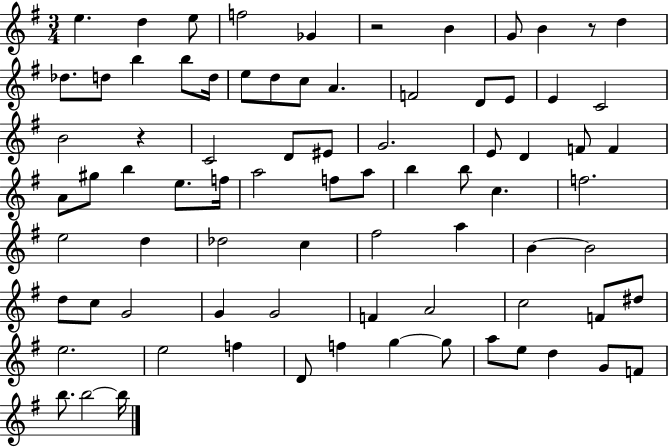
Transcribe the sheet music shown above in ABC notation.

X:1
T:
M:3/4
L:1/8
K:G
e3 d2 e | =f4 _G2 | z4 B2 | G B2 z d2 |
_d3/2 =d b2 b =d/2 | e d c A3 | =F4 D E | E2 C4 |
B4 z2 | C4 D ^E | G6 | E D2 =F =F2 |
A ^g b2 e3/2 =f/2 | a4 =f a | b2 b c3 | =f6 |
e4 d2 | _d4 c2 | f4 a2 | B2- B4 |
d c G4 | G2 G4 | =F2 A4 | c4 =F ^d |
e6 | e4 =f2 | D =f2 g2- g | a e d2 G =F |
b3/2 b4- b/2 |]